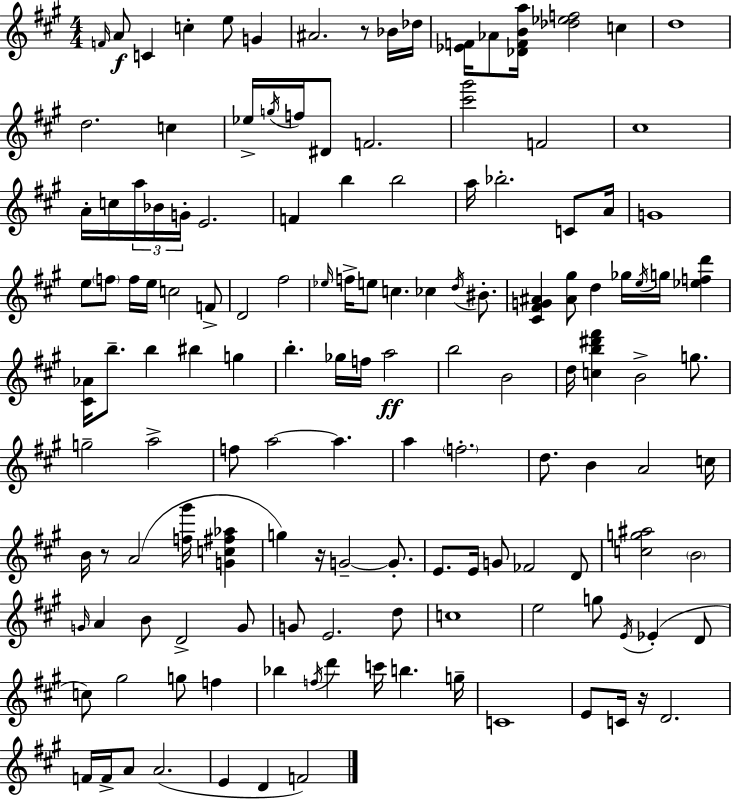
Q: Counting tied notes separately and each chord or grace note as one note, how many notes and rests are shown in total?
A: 140